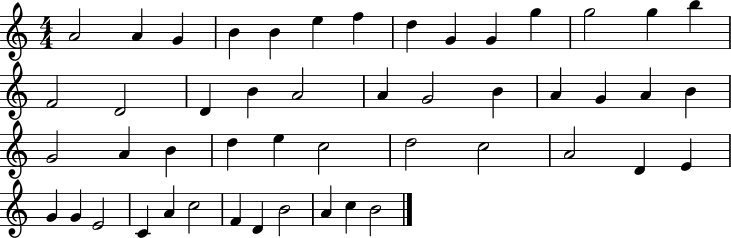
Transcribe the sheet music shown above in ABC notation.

X:1
T:
M:4/4
L:1/8
K:C
A4 A2 G2 | B2 B2 e2 f2 | d2 G2 G2 g2 | g4 g2 b2 |
F4 D4 | D2 B2 A4 | A2 G4 B2 | A2 G2 A2 B2 |
G4 A2 B2 | d2 e2 c4 | d4 c4 | A4 D2 E2 |
G2 G2 E4 | C2 A2 c4 | F2 D2 B4 | A2 c2 B4 |]